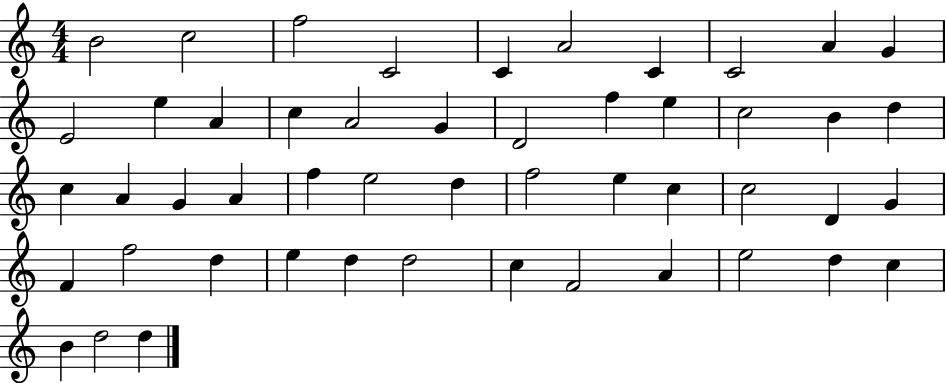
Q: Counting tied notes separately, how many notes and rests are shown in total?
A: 50